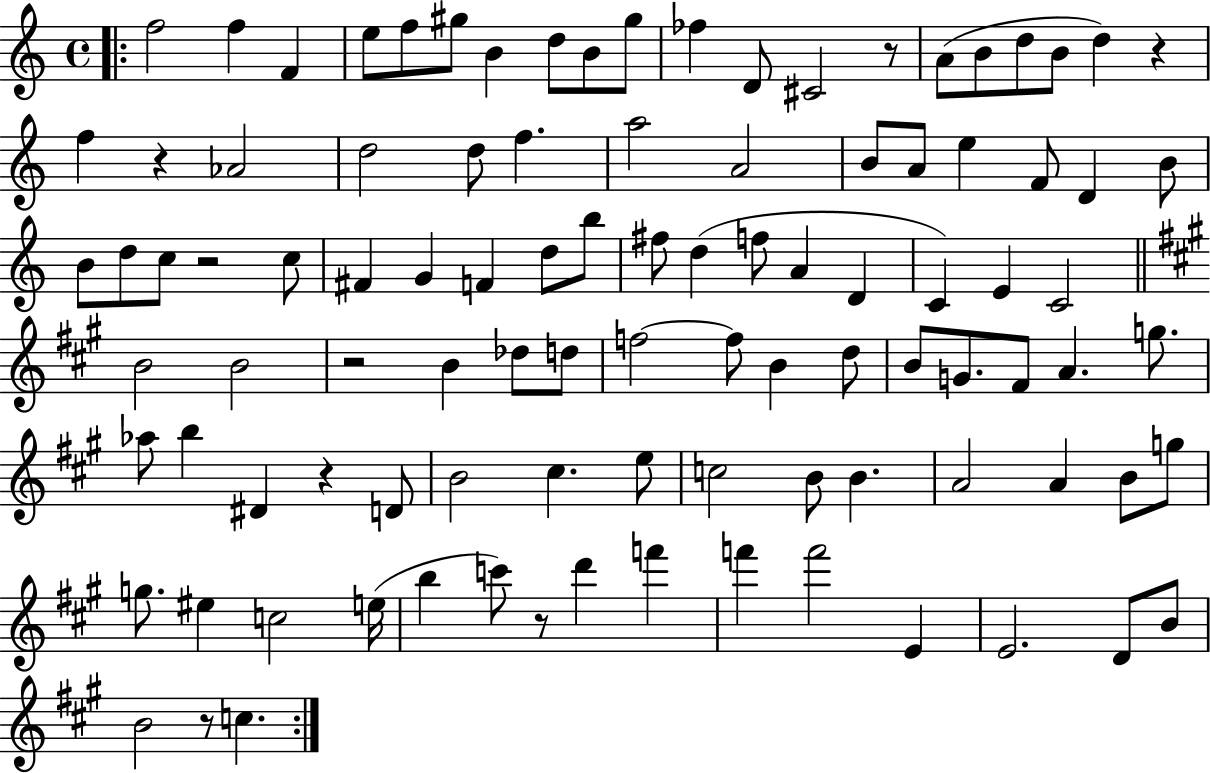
{
  \clef treble
  \time 4/4
  \defaultTimeSignature
  \key c \major
  \repeat volta 2 { \bar ".|:" f''2 f''4 f'4 | e''8 f''8 gis''8 b'4 d''8 b'8 gis''8 | fes''4 d'8 cis'2 r8 | a'8( b'8 d''8 b'8 d''4) r4 | \break f''4 r4 aes'2 | d''2 d''8 f''4. | a''2 a'2 | b'8 a'8 e''4 f'8 d'4 b'8 | \break b'8 d''8 c''8 r2 c''8 | fis'4 g'4 f'4 d''8 b''8 | fis''8 d''4( f''8 a'4 d'4 | c'4) e'4 c'2 | \break \bar "||" \break \key a \major b'2 b'2 | r2 b'4 des''8 d''8 | f''2~ f''8 b'4 d''8 | b'8 g'8. fis'8 a'4. g''8. | \break aes''8 b''4 dis'4 r4 d'8 | b'2 cis''4. e''8 | c''2 b'8 b'4. | a'2 a'4 b'8 g''8 | \break g''8. eis''4 c''2 e''16( | b''4 c'''8) r8 d'''4 f'''4 | f'''4 f'''2 e'4 | e'2. d'8 b'8 | \break b'2 r8 c''4. | }
}